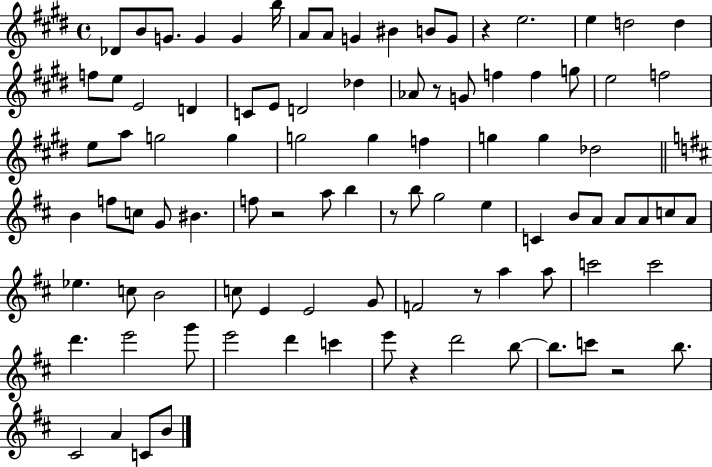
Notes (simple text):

Db4/e B4/e G4/e. G4/q G4/q B5/s A4/e A4/e G4/q B#4/q B4/e G4/e R/q E5/h. E5/q D5/h D5/q F5/e E5/e E4/h D4/q C4/e E4/e D4/h Db5/q Ab4/e R/e G4/e F5/q F5/q G5/e E5/h F5/h E5/e A5/e G5/h G5/q G5/h G5/q F5/q G5/q G5/q Db5/h B4/q F5/e C5/e G4/e B#4/q. F5/e R/h A5/e B5/q R/e B5/e G5/h E5/q C4/q B4/e A4/e A4/e A4/e C5/e A4/e Eb5/q. C5/e B4/h C5/e E4/q E4/h G4/e F4/h R/e A5/q A5/e C6/h C6/h D6/q. E6/h G6/e E6/h D6/q C6/q E6/e R/q D6/h B5/e B5/e. C6/e R/h B5/e. C#4/h A4/q C4/e B4/e